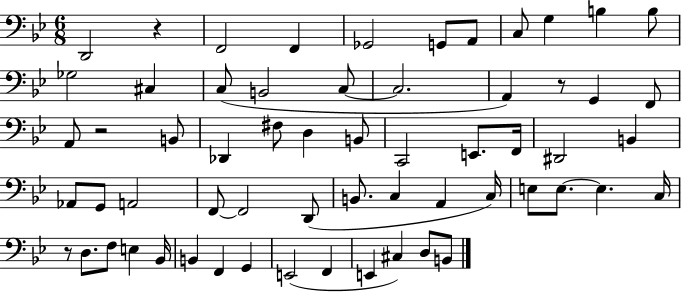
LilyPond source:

{
  \clef bass
  \numericTimeSignature
  \time 6/8
  \key bes \major
  d,2 r4 | f,2 f,4 | ges,2 g,8 a,8 | c8 g4 b4 b8 | \break ges2 cis4 | c8( b,2 c8~ | c2. | a,4) r8 g,4 f,8 | \break a,8 r2 b,8 | des,4 fis8 d4 b,8 | c,2 e,8. f,16 | dis,2 b,4 | \break aes,8 g,8 a,2 | f,8~ f,2 d,8( | b,8. c4 a,4 c16) | e8 e8.~ e4. c16 | \break r8 d8. f8 e4 bes,16 | b,4 f,4 g,4 | e,2( f,4 | e,4 cis4) d8 b,8 | \break \bar "|."
}